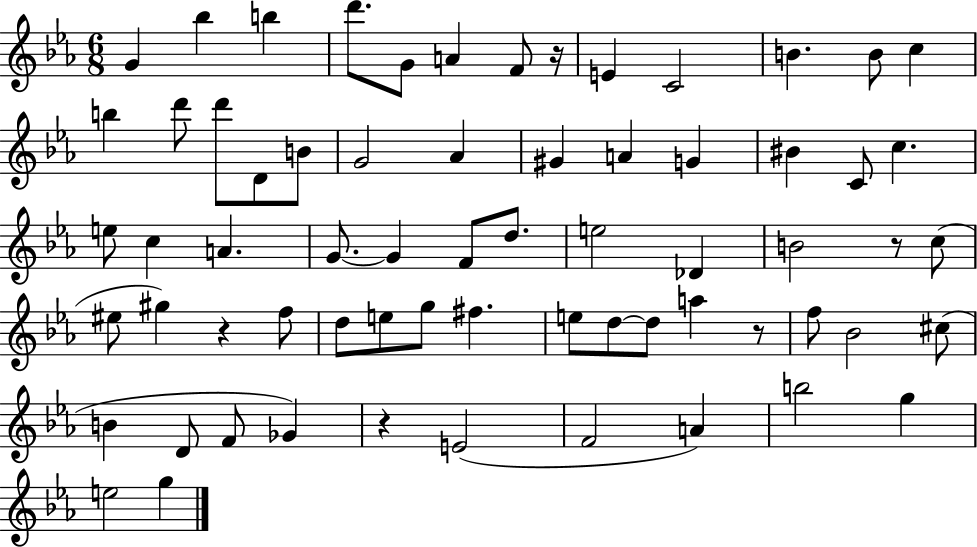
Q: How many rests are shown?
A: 5